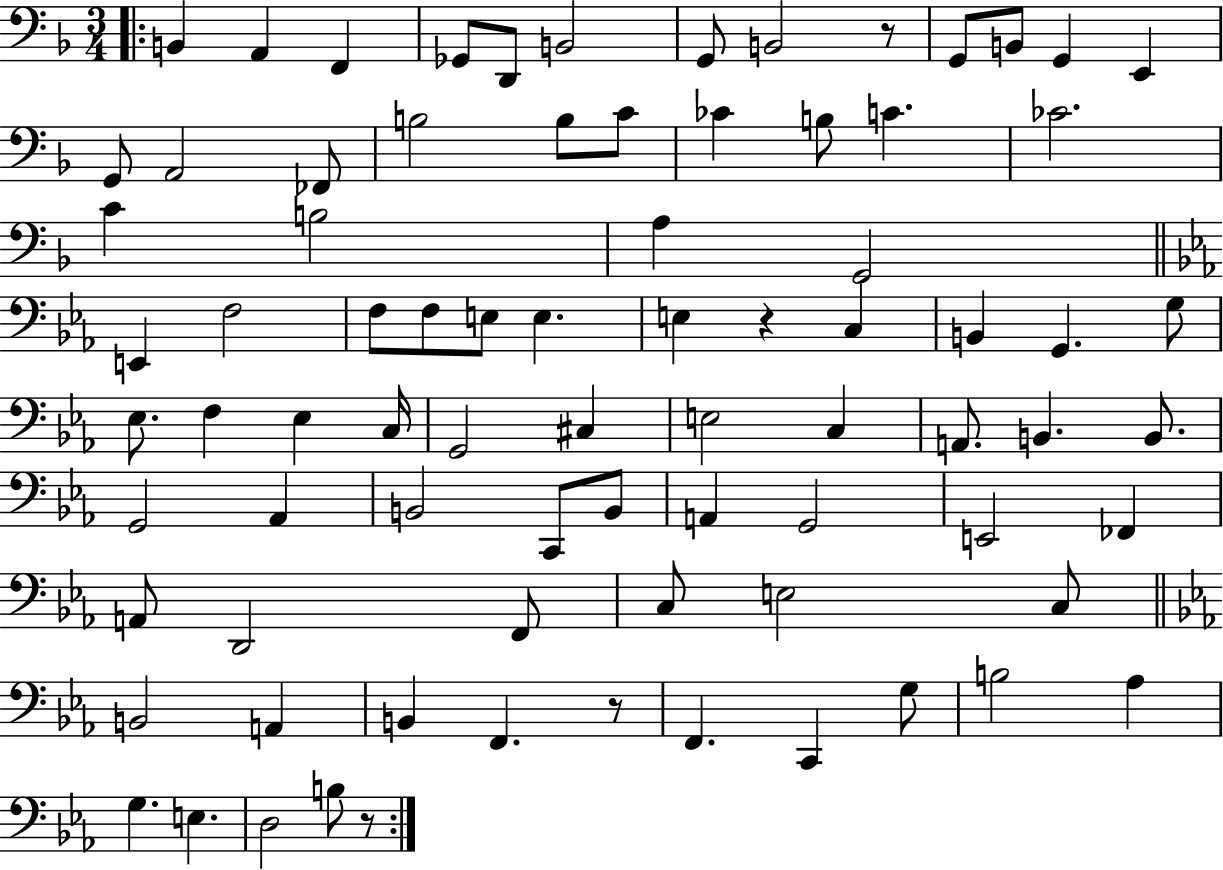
B2/q A2/q F2/q Gb2/e D2/e B2/h G2/e B2/h R/e G2/e B2/e G2/q E2/q G2/e A2/h Fb2/e B3/h B3/e C4/e Cb4/q B3/e C4/q. Cb4/h. C4/q B3/h A3/q G2/h E2/q F3/h F3/e F3/e E3/e E3/q. E3/q R/q C3/q B2/q G2/q. G3/e Eb3/e. F3/q Eb3/q C3/s G2/h C#3/q E3/h C3/q A2/e. B2/q. B2/e. G2/h Ab2/q B2/h C2/e B2/e A2/q G2/h E2/h Fb2/q A2/e D2/h F2/e C3/e E3/h C3/e B2/h A2/q B2/q F2/q. R/e F2/q. C2/q G3/e B3/h Ab3/q G3/q. E3/q. D3/h B3/e R/e